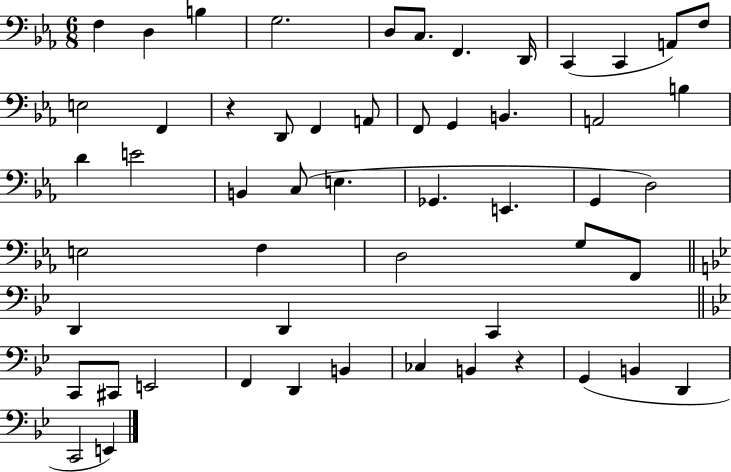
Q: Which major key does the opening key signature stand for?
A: Eb major